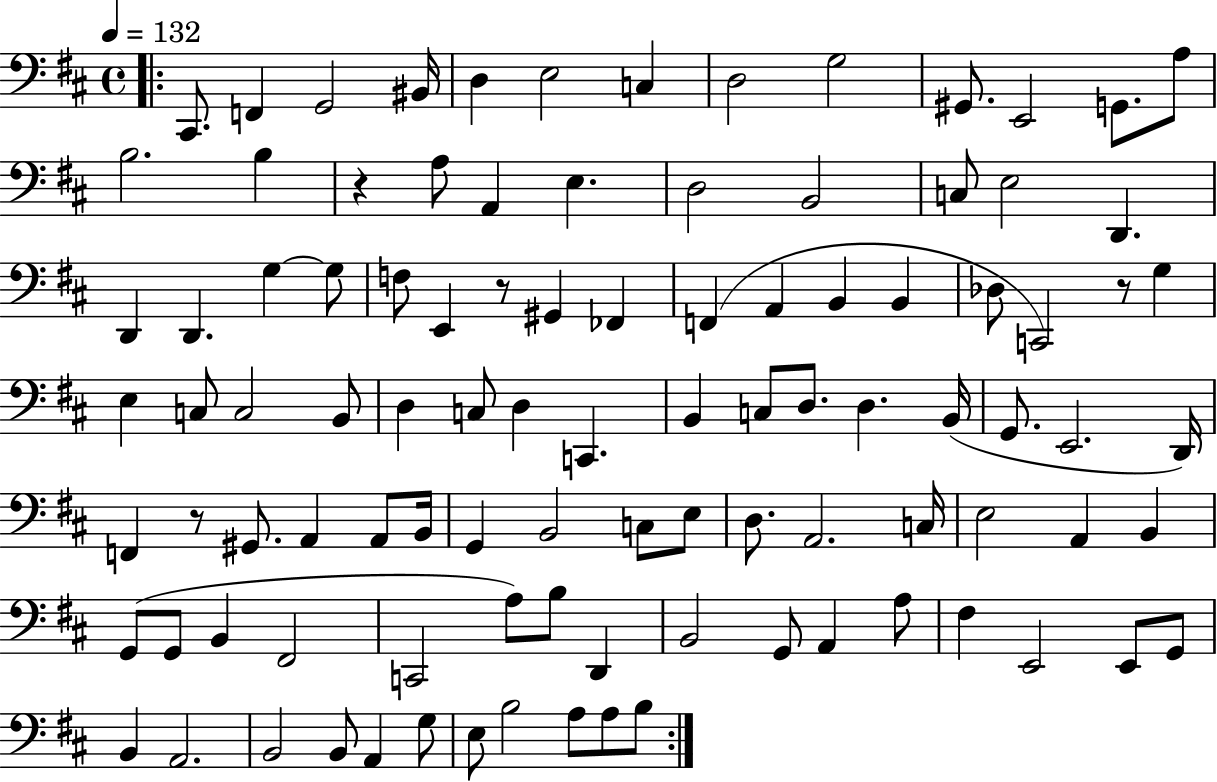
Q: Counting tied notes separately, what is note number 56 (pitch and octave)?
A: G#2